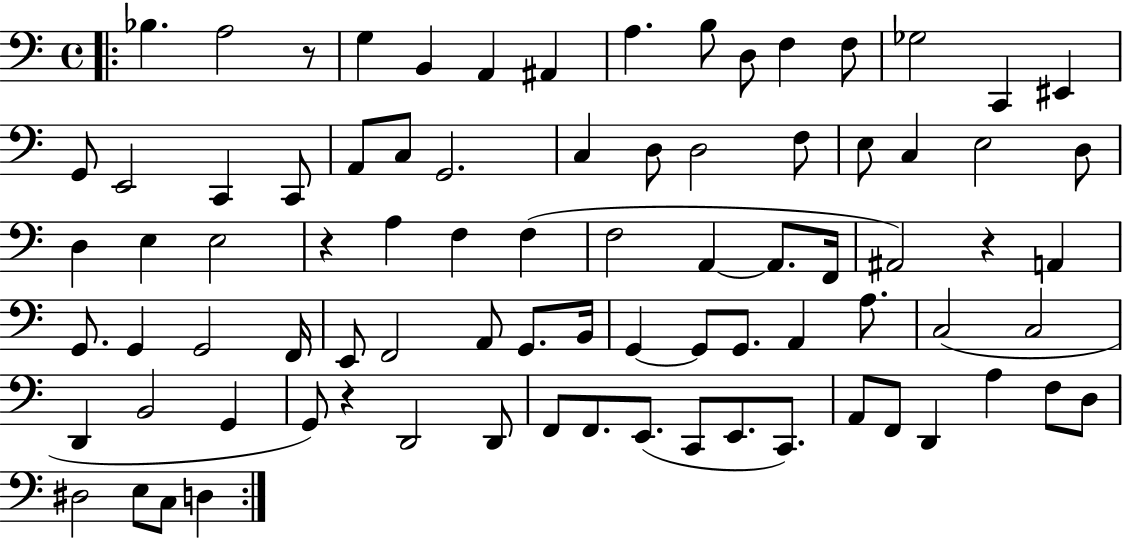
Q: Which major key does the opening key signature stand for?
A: C major